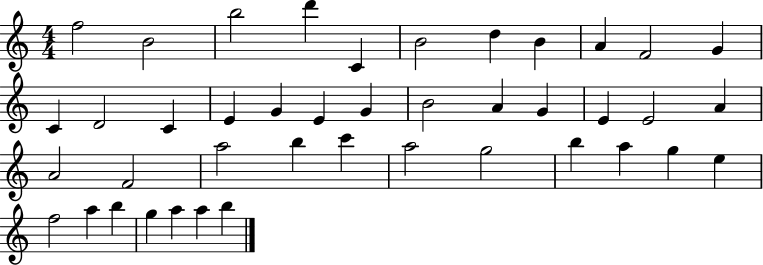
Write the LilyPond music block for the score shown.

{
  \clef treble
  \numericTimeSignature
  \time 4/4
  \key c \major
  f''2 b'2 | b''2 d'''4 c'4 | b'2 d''4 b'4 | a'4 f'2 g'4 | \break c'4 d'2 c'4 | e'4 g'4 e'4 g'4 | b'2 a'4 g'4 | e'4 e'2 a'4 | \break a'2 f'2 | a''2 b''4 c'''4 | a''2 g''2 | b''4 a''4 g''4 e''4 | \break f''2 a''4 b''4 | g''4 a''4 a''4 b''4 | \bar "|."
}